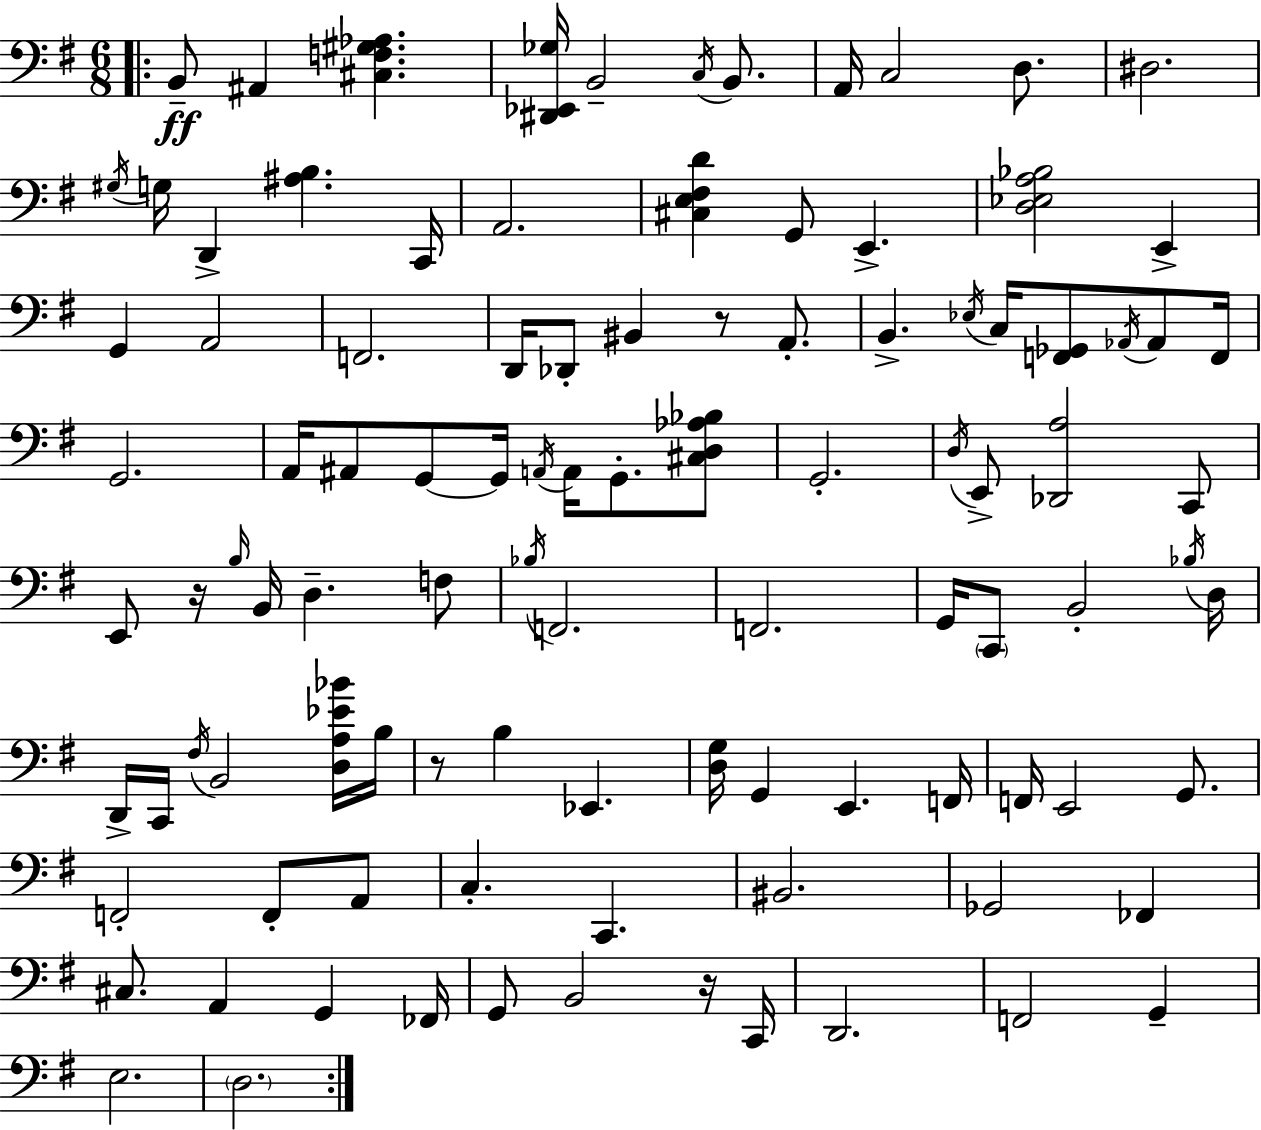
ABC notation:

X:1
T:
M:6/8
L:1/8
K:Em clef=bass
|: !ff!!tenuto!B,, ^A,,2 [^C,=F,^G,_A,]3 | [^D,,_E,,_G,]/2 !tenuto!B,,4 {/C,/2} B,,3/2 | A,,/2 C,4 D,3/2 | ^D,6 |
{/^G,/2} =G,/2 !accent!D,,2 [^A,B,]3 C,,/2 | A,,6 | [^C,E,F,D]2 G,, !accent!E,,3 | [D,_E,A,_B,]4 !accent!=E,,2 |
G,,2 A,,4 | =F,,6 | D,,/2 ._D,, ^B,,2 z .A,,3/2 | !accent!B,,3 {/_E,/2} C,/2 [=F,,_G,,] {/_A,,/2} _A,, =F,,/2 |
G,,6 | A,,/2 ^A,, G,,- G,,/2 {/=A,,/2} =A,,/2 .G,,3/2 [^C,D,_A,_B,] | .G,,6 | {/D,/2} !accent!E,, [_D,,A,]4 C,, |
E,, z/2 {B,/2} B,,/2 !tenuto!D,3 =F, | {/_B,/2} =F,,6 | =F,,6 | G,,/2 C,, .B,,4 {/_B,/2} D,/2 |
!accent!D,,/2 C,,/2 {/F,/2} B,,4 [D,A,_E_B]/2 =B,/2 | z B,2 _E,,3 | [D,G,]/2 G,,2 E,,3 =F,,/2 | =F,,/2 E,,4 G,,3/2 |
.=F,,4 .=F,, A,, | .C,3 C,,3 | ^B,,6 | _G,,4 _F,,2 |
^C,3/2 A,,2 G,,2 _F,,/2 | G,, B,,4 z/2 C,,/2 | D,,6 | =F,,4 !tenuto!G,,2 |
E,6 | D,6 :|